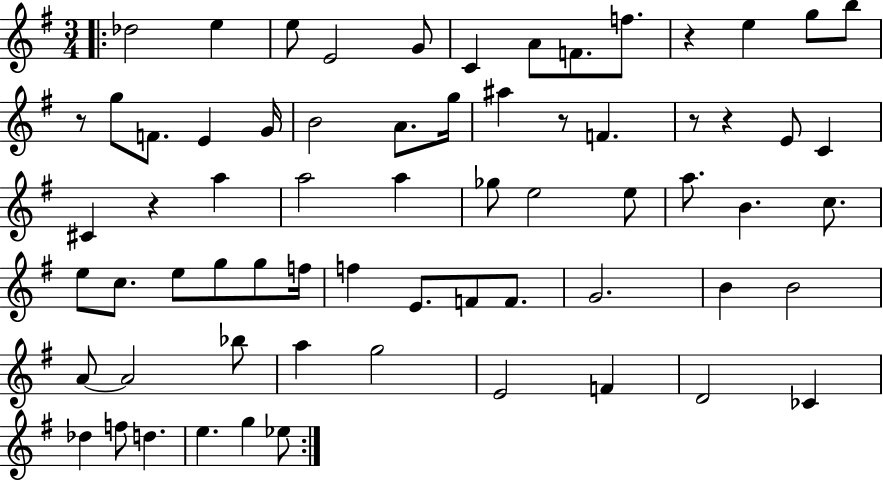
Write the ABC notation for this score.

X:1
T:
M:3/4
L:1/8
K:G
|: _d4 e2 | e E4 G | C2 A =F3/2 =f3/2 | z2 e2 g b |
z g =F3/2 E2 G/2 | B4 A3/2 g/2 | ^a2 z =F3 | z z2 E C2 |
^C2 z2 a2 | a4 a2 | _g e4 e | a3/2 B3 c3/2 |
e c3/2 e g g =f/2 | =f2 E3/2 =F =F3/2 | G6 | B2 B4 |
A- A4 _b | a2 g4 | E4 =F2 | D4 _C2 |
_d2 =f =d3 | e3 g2 _e :|